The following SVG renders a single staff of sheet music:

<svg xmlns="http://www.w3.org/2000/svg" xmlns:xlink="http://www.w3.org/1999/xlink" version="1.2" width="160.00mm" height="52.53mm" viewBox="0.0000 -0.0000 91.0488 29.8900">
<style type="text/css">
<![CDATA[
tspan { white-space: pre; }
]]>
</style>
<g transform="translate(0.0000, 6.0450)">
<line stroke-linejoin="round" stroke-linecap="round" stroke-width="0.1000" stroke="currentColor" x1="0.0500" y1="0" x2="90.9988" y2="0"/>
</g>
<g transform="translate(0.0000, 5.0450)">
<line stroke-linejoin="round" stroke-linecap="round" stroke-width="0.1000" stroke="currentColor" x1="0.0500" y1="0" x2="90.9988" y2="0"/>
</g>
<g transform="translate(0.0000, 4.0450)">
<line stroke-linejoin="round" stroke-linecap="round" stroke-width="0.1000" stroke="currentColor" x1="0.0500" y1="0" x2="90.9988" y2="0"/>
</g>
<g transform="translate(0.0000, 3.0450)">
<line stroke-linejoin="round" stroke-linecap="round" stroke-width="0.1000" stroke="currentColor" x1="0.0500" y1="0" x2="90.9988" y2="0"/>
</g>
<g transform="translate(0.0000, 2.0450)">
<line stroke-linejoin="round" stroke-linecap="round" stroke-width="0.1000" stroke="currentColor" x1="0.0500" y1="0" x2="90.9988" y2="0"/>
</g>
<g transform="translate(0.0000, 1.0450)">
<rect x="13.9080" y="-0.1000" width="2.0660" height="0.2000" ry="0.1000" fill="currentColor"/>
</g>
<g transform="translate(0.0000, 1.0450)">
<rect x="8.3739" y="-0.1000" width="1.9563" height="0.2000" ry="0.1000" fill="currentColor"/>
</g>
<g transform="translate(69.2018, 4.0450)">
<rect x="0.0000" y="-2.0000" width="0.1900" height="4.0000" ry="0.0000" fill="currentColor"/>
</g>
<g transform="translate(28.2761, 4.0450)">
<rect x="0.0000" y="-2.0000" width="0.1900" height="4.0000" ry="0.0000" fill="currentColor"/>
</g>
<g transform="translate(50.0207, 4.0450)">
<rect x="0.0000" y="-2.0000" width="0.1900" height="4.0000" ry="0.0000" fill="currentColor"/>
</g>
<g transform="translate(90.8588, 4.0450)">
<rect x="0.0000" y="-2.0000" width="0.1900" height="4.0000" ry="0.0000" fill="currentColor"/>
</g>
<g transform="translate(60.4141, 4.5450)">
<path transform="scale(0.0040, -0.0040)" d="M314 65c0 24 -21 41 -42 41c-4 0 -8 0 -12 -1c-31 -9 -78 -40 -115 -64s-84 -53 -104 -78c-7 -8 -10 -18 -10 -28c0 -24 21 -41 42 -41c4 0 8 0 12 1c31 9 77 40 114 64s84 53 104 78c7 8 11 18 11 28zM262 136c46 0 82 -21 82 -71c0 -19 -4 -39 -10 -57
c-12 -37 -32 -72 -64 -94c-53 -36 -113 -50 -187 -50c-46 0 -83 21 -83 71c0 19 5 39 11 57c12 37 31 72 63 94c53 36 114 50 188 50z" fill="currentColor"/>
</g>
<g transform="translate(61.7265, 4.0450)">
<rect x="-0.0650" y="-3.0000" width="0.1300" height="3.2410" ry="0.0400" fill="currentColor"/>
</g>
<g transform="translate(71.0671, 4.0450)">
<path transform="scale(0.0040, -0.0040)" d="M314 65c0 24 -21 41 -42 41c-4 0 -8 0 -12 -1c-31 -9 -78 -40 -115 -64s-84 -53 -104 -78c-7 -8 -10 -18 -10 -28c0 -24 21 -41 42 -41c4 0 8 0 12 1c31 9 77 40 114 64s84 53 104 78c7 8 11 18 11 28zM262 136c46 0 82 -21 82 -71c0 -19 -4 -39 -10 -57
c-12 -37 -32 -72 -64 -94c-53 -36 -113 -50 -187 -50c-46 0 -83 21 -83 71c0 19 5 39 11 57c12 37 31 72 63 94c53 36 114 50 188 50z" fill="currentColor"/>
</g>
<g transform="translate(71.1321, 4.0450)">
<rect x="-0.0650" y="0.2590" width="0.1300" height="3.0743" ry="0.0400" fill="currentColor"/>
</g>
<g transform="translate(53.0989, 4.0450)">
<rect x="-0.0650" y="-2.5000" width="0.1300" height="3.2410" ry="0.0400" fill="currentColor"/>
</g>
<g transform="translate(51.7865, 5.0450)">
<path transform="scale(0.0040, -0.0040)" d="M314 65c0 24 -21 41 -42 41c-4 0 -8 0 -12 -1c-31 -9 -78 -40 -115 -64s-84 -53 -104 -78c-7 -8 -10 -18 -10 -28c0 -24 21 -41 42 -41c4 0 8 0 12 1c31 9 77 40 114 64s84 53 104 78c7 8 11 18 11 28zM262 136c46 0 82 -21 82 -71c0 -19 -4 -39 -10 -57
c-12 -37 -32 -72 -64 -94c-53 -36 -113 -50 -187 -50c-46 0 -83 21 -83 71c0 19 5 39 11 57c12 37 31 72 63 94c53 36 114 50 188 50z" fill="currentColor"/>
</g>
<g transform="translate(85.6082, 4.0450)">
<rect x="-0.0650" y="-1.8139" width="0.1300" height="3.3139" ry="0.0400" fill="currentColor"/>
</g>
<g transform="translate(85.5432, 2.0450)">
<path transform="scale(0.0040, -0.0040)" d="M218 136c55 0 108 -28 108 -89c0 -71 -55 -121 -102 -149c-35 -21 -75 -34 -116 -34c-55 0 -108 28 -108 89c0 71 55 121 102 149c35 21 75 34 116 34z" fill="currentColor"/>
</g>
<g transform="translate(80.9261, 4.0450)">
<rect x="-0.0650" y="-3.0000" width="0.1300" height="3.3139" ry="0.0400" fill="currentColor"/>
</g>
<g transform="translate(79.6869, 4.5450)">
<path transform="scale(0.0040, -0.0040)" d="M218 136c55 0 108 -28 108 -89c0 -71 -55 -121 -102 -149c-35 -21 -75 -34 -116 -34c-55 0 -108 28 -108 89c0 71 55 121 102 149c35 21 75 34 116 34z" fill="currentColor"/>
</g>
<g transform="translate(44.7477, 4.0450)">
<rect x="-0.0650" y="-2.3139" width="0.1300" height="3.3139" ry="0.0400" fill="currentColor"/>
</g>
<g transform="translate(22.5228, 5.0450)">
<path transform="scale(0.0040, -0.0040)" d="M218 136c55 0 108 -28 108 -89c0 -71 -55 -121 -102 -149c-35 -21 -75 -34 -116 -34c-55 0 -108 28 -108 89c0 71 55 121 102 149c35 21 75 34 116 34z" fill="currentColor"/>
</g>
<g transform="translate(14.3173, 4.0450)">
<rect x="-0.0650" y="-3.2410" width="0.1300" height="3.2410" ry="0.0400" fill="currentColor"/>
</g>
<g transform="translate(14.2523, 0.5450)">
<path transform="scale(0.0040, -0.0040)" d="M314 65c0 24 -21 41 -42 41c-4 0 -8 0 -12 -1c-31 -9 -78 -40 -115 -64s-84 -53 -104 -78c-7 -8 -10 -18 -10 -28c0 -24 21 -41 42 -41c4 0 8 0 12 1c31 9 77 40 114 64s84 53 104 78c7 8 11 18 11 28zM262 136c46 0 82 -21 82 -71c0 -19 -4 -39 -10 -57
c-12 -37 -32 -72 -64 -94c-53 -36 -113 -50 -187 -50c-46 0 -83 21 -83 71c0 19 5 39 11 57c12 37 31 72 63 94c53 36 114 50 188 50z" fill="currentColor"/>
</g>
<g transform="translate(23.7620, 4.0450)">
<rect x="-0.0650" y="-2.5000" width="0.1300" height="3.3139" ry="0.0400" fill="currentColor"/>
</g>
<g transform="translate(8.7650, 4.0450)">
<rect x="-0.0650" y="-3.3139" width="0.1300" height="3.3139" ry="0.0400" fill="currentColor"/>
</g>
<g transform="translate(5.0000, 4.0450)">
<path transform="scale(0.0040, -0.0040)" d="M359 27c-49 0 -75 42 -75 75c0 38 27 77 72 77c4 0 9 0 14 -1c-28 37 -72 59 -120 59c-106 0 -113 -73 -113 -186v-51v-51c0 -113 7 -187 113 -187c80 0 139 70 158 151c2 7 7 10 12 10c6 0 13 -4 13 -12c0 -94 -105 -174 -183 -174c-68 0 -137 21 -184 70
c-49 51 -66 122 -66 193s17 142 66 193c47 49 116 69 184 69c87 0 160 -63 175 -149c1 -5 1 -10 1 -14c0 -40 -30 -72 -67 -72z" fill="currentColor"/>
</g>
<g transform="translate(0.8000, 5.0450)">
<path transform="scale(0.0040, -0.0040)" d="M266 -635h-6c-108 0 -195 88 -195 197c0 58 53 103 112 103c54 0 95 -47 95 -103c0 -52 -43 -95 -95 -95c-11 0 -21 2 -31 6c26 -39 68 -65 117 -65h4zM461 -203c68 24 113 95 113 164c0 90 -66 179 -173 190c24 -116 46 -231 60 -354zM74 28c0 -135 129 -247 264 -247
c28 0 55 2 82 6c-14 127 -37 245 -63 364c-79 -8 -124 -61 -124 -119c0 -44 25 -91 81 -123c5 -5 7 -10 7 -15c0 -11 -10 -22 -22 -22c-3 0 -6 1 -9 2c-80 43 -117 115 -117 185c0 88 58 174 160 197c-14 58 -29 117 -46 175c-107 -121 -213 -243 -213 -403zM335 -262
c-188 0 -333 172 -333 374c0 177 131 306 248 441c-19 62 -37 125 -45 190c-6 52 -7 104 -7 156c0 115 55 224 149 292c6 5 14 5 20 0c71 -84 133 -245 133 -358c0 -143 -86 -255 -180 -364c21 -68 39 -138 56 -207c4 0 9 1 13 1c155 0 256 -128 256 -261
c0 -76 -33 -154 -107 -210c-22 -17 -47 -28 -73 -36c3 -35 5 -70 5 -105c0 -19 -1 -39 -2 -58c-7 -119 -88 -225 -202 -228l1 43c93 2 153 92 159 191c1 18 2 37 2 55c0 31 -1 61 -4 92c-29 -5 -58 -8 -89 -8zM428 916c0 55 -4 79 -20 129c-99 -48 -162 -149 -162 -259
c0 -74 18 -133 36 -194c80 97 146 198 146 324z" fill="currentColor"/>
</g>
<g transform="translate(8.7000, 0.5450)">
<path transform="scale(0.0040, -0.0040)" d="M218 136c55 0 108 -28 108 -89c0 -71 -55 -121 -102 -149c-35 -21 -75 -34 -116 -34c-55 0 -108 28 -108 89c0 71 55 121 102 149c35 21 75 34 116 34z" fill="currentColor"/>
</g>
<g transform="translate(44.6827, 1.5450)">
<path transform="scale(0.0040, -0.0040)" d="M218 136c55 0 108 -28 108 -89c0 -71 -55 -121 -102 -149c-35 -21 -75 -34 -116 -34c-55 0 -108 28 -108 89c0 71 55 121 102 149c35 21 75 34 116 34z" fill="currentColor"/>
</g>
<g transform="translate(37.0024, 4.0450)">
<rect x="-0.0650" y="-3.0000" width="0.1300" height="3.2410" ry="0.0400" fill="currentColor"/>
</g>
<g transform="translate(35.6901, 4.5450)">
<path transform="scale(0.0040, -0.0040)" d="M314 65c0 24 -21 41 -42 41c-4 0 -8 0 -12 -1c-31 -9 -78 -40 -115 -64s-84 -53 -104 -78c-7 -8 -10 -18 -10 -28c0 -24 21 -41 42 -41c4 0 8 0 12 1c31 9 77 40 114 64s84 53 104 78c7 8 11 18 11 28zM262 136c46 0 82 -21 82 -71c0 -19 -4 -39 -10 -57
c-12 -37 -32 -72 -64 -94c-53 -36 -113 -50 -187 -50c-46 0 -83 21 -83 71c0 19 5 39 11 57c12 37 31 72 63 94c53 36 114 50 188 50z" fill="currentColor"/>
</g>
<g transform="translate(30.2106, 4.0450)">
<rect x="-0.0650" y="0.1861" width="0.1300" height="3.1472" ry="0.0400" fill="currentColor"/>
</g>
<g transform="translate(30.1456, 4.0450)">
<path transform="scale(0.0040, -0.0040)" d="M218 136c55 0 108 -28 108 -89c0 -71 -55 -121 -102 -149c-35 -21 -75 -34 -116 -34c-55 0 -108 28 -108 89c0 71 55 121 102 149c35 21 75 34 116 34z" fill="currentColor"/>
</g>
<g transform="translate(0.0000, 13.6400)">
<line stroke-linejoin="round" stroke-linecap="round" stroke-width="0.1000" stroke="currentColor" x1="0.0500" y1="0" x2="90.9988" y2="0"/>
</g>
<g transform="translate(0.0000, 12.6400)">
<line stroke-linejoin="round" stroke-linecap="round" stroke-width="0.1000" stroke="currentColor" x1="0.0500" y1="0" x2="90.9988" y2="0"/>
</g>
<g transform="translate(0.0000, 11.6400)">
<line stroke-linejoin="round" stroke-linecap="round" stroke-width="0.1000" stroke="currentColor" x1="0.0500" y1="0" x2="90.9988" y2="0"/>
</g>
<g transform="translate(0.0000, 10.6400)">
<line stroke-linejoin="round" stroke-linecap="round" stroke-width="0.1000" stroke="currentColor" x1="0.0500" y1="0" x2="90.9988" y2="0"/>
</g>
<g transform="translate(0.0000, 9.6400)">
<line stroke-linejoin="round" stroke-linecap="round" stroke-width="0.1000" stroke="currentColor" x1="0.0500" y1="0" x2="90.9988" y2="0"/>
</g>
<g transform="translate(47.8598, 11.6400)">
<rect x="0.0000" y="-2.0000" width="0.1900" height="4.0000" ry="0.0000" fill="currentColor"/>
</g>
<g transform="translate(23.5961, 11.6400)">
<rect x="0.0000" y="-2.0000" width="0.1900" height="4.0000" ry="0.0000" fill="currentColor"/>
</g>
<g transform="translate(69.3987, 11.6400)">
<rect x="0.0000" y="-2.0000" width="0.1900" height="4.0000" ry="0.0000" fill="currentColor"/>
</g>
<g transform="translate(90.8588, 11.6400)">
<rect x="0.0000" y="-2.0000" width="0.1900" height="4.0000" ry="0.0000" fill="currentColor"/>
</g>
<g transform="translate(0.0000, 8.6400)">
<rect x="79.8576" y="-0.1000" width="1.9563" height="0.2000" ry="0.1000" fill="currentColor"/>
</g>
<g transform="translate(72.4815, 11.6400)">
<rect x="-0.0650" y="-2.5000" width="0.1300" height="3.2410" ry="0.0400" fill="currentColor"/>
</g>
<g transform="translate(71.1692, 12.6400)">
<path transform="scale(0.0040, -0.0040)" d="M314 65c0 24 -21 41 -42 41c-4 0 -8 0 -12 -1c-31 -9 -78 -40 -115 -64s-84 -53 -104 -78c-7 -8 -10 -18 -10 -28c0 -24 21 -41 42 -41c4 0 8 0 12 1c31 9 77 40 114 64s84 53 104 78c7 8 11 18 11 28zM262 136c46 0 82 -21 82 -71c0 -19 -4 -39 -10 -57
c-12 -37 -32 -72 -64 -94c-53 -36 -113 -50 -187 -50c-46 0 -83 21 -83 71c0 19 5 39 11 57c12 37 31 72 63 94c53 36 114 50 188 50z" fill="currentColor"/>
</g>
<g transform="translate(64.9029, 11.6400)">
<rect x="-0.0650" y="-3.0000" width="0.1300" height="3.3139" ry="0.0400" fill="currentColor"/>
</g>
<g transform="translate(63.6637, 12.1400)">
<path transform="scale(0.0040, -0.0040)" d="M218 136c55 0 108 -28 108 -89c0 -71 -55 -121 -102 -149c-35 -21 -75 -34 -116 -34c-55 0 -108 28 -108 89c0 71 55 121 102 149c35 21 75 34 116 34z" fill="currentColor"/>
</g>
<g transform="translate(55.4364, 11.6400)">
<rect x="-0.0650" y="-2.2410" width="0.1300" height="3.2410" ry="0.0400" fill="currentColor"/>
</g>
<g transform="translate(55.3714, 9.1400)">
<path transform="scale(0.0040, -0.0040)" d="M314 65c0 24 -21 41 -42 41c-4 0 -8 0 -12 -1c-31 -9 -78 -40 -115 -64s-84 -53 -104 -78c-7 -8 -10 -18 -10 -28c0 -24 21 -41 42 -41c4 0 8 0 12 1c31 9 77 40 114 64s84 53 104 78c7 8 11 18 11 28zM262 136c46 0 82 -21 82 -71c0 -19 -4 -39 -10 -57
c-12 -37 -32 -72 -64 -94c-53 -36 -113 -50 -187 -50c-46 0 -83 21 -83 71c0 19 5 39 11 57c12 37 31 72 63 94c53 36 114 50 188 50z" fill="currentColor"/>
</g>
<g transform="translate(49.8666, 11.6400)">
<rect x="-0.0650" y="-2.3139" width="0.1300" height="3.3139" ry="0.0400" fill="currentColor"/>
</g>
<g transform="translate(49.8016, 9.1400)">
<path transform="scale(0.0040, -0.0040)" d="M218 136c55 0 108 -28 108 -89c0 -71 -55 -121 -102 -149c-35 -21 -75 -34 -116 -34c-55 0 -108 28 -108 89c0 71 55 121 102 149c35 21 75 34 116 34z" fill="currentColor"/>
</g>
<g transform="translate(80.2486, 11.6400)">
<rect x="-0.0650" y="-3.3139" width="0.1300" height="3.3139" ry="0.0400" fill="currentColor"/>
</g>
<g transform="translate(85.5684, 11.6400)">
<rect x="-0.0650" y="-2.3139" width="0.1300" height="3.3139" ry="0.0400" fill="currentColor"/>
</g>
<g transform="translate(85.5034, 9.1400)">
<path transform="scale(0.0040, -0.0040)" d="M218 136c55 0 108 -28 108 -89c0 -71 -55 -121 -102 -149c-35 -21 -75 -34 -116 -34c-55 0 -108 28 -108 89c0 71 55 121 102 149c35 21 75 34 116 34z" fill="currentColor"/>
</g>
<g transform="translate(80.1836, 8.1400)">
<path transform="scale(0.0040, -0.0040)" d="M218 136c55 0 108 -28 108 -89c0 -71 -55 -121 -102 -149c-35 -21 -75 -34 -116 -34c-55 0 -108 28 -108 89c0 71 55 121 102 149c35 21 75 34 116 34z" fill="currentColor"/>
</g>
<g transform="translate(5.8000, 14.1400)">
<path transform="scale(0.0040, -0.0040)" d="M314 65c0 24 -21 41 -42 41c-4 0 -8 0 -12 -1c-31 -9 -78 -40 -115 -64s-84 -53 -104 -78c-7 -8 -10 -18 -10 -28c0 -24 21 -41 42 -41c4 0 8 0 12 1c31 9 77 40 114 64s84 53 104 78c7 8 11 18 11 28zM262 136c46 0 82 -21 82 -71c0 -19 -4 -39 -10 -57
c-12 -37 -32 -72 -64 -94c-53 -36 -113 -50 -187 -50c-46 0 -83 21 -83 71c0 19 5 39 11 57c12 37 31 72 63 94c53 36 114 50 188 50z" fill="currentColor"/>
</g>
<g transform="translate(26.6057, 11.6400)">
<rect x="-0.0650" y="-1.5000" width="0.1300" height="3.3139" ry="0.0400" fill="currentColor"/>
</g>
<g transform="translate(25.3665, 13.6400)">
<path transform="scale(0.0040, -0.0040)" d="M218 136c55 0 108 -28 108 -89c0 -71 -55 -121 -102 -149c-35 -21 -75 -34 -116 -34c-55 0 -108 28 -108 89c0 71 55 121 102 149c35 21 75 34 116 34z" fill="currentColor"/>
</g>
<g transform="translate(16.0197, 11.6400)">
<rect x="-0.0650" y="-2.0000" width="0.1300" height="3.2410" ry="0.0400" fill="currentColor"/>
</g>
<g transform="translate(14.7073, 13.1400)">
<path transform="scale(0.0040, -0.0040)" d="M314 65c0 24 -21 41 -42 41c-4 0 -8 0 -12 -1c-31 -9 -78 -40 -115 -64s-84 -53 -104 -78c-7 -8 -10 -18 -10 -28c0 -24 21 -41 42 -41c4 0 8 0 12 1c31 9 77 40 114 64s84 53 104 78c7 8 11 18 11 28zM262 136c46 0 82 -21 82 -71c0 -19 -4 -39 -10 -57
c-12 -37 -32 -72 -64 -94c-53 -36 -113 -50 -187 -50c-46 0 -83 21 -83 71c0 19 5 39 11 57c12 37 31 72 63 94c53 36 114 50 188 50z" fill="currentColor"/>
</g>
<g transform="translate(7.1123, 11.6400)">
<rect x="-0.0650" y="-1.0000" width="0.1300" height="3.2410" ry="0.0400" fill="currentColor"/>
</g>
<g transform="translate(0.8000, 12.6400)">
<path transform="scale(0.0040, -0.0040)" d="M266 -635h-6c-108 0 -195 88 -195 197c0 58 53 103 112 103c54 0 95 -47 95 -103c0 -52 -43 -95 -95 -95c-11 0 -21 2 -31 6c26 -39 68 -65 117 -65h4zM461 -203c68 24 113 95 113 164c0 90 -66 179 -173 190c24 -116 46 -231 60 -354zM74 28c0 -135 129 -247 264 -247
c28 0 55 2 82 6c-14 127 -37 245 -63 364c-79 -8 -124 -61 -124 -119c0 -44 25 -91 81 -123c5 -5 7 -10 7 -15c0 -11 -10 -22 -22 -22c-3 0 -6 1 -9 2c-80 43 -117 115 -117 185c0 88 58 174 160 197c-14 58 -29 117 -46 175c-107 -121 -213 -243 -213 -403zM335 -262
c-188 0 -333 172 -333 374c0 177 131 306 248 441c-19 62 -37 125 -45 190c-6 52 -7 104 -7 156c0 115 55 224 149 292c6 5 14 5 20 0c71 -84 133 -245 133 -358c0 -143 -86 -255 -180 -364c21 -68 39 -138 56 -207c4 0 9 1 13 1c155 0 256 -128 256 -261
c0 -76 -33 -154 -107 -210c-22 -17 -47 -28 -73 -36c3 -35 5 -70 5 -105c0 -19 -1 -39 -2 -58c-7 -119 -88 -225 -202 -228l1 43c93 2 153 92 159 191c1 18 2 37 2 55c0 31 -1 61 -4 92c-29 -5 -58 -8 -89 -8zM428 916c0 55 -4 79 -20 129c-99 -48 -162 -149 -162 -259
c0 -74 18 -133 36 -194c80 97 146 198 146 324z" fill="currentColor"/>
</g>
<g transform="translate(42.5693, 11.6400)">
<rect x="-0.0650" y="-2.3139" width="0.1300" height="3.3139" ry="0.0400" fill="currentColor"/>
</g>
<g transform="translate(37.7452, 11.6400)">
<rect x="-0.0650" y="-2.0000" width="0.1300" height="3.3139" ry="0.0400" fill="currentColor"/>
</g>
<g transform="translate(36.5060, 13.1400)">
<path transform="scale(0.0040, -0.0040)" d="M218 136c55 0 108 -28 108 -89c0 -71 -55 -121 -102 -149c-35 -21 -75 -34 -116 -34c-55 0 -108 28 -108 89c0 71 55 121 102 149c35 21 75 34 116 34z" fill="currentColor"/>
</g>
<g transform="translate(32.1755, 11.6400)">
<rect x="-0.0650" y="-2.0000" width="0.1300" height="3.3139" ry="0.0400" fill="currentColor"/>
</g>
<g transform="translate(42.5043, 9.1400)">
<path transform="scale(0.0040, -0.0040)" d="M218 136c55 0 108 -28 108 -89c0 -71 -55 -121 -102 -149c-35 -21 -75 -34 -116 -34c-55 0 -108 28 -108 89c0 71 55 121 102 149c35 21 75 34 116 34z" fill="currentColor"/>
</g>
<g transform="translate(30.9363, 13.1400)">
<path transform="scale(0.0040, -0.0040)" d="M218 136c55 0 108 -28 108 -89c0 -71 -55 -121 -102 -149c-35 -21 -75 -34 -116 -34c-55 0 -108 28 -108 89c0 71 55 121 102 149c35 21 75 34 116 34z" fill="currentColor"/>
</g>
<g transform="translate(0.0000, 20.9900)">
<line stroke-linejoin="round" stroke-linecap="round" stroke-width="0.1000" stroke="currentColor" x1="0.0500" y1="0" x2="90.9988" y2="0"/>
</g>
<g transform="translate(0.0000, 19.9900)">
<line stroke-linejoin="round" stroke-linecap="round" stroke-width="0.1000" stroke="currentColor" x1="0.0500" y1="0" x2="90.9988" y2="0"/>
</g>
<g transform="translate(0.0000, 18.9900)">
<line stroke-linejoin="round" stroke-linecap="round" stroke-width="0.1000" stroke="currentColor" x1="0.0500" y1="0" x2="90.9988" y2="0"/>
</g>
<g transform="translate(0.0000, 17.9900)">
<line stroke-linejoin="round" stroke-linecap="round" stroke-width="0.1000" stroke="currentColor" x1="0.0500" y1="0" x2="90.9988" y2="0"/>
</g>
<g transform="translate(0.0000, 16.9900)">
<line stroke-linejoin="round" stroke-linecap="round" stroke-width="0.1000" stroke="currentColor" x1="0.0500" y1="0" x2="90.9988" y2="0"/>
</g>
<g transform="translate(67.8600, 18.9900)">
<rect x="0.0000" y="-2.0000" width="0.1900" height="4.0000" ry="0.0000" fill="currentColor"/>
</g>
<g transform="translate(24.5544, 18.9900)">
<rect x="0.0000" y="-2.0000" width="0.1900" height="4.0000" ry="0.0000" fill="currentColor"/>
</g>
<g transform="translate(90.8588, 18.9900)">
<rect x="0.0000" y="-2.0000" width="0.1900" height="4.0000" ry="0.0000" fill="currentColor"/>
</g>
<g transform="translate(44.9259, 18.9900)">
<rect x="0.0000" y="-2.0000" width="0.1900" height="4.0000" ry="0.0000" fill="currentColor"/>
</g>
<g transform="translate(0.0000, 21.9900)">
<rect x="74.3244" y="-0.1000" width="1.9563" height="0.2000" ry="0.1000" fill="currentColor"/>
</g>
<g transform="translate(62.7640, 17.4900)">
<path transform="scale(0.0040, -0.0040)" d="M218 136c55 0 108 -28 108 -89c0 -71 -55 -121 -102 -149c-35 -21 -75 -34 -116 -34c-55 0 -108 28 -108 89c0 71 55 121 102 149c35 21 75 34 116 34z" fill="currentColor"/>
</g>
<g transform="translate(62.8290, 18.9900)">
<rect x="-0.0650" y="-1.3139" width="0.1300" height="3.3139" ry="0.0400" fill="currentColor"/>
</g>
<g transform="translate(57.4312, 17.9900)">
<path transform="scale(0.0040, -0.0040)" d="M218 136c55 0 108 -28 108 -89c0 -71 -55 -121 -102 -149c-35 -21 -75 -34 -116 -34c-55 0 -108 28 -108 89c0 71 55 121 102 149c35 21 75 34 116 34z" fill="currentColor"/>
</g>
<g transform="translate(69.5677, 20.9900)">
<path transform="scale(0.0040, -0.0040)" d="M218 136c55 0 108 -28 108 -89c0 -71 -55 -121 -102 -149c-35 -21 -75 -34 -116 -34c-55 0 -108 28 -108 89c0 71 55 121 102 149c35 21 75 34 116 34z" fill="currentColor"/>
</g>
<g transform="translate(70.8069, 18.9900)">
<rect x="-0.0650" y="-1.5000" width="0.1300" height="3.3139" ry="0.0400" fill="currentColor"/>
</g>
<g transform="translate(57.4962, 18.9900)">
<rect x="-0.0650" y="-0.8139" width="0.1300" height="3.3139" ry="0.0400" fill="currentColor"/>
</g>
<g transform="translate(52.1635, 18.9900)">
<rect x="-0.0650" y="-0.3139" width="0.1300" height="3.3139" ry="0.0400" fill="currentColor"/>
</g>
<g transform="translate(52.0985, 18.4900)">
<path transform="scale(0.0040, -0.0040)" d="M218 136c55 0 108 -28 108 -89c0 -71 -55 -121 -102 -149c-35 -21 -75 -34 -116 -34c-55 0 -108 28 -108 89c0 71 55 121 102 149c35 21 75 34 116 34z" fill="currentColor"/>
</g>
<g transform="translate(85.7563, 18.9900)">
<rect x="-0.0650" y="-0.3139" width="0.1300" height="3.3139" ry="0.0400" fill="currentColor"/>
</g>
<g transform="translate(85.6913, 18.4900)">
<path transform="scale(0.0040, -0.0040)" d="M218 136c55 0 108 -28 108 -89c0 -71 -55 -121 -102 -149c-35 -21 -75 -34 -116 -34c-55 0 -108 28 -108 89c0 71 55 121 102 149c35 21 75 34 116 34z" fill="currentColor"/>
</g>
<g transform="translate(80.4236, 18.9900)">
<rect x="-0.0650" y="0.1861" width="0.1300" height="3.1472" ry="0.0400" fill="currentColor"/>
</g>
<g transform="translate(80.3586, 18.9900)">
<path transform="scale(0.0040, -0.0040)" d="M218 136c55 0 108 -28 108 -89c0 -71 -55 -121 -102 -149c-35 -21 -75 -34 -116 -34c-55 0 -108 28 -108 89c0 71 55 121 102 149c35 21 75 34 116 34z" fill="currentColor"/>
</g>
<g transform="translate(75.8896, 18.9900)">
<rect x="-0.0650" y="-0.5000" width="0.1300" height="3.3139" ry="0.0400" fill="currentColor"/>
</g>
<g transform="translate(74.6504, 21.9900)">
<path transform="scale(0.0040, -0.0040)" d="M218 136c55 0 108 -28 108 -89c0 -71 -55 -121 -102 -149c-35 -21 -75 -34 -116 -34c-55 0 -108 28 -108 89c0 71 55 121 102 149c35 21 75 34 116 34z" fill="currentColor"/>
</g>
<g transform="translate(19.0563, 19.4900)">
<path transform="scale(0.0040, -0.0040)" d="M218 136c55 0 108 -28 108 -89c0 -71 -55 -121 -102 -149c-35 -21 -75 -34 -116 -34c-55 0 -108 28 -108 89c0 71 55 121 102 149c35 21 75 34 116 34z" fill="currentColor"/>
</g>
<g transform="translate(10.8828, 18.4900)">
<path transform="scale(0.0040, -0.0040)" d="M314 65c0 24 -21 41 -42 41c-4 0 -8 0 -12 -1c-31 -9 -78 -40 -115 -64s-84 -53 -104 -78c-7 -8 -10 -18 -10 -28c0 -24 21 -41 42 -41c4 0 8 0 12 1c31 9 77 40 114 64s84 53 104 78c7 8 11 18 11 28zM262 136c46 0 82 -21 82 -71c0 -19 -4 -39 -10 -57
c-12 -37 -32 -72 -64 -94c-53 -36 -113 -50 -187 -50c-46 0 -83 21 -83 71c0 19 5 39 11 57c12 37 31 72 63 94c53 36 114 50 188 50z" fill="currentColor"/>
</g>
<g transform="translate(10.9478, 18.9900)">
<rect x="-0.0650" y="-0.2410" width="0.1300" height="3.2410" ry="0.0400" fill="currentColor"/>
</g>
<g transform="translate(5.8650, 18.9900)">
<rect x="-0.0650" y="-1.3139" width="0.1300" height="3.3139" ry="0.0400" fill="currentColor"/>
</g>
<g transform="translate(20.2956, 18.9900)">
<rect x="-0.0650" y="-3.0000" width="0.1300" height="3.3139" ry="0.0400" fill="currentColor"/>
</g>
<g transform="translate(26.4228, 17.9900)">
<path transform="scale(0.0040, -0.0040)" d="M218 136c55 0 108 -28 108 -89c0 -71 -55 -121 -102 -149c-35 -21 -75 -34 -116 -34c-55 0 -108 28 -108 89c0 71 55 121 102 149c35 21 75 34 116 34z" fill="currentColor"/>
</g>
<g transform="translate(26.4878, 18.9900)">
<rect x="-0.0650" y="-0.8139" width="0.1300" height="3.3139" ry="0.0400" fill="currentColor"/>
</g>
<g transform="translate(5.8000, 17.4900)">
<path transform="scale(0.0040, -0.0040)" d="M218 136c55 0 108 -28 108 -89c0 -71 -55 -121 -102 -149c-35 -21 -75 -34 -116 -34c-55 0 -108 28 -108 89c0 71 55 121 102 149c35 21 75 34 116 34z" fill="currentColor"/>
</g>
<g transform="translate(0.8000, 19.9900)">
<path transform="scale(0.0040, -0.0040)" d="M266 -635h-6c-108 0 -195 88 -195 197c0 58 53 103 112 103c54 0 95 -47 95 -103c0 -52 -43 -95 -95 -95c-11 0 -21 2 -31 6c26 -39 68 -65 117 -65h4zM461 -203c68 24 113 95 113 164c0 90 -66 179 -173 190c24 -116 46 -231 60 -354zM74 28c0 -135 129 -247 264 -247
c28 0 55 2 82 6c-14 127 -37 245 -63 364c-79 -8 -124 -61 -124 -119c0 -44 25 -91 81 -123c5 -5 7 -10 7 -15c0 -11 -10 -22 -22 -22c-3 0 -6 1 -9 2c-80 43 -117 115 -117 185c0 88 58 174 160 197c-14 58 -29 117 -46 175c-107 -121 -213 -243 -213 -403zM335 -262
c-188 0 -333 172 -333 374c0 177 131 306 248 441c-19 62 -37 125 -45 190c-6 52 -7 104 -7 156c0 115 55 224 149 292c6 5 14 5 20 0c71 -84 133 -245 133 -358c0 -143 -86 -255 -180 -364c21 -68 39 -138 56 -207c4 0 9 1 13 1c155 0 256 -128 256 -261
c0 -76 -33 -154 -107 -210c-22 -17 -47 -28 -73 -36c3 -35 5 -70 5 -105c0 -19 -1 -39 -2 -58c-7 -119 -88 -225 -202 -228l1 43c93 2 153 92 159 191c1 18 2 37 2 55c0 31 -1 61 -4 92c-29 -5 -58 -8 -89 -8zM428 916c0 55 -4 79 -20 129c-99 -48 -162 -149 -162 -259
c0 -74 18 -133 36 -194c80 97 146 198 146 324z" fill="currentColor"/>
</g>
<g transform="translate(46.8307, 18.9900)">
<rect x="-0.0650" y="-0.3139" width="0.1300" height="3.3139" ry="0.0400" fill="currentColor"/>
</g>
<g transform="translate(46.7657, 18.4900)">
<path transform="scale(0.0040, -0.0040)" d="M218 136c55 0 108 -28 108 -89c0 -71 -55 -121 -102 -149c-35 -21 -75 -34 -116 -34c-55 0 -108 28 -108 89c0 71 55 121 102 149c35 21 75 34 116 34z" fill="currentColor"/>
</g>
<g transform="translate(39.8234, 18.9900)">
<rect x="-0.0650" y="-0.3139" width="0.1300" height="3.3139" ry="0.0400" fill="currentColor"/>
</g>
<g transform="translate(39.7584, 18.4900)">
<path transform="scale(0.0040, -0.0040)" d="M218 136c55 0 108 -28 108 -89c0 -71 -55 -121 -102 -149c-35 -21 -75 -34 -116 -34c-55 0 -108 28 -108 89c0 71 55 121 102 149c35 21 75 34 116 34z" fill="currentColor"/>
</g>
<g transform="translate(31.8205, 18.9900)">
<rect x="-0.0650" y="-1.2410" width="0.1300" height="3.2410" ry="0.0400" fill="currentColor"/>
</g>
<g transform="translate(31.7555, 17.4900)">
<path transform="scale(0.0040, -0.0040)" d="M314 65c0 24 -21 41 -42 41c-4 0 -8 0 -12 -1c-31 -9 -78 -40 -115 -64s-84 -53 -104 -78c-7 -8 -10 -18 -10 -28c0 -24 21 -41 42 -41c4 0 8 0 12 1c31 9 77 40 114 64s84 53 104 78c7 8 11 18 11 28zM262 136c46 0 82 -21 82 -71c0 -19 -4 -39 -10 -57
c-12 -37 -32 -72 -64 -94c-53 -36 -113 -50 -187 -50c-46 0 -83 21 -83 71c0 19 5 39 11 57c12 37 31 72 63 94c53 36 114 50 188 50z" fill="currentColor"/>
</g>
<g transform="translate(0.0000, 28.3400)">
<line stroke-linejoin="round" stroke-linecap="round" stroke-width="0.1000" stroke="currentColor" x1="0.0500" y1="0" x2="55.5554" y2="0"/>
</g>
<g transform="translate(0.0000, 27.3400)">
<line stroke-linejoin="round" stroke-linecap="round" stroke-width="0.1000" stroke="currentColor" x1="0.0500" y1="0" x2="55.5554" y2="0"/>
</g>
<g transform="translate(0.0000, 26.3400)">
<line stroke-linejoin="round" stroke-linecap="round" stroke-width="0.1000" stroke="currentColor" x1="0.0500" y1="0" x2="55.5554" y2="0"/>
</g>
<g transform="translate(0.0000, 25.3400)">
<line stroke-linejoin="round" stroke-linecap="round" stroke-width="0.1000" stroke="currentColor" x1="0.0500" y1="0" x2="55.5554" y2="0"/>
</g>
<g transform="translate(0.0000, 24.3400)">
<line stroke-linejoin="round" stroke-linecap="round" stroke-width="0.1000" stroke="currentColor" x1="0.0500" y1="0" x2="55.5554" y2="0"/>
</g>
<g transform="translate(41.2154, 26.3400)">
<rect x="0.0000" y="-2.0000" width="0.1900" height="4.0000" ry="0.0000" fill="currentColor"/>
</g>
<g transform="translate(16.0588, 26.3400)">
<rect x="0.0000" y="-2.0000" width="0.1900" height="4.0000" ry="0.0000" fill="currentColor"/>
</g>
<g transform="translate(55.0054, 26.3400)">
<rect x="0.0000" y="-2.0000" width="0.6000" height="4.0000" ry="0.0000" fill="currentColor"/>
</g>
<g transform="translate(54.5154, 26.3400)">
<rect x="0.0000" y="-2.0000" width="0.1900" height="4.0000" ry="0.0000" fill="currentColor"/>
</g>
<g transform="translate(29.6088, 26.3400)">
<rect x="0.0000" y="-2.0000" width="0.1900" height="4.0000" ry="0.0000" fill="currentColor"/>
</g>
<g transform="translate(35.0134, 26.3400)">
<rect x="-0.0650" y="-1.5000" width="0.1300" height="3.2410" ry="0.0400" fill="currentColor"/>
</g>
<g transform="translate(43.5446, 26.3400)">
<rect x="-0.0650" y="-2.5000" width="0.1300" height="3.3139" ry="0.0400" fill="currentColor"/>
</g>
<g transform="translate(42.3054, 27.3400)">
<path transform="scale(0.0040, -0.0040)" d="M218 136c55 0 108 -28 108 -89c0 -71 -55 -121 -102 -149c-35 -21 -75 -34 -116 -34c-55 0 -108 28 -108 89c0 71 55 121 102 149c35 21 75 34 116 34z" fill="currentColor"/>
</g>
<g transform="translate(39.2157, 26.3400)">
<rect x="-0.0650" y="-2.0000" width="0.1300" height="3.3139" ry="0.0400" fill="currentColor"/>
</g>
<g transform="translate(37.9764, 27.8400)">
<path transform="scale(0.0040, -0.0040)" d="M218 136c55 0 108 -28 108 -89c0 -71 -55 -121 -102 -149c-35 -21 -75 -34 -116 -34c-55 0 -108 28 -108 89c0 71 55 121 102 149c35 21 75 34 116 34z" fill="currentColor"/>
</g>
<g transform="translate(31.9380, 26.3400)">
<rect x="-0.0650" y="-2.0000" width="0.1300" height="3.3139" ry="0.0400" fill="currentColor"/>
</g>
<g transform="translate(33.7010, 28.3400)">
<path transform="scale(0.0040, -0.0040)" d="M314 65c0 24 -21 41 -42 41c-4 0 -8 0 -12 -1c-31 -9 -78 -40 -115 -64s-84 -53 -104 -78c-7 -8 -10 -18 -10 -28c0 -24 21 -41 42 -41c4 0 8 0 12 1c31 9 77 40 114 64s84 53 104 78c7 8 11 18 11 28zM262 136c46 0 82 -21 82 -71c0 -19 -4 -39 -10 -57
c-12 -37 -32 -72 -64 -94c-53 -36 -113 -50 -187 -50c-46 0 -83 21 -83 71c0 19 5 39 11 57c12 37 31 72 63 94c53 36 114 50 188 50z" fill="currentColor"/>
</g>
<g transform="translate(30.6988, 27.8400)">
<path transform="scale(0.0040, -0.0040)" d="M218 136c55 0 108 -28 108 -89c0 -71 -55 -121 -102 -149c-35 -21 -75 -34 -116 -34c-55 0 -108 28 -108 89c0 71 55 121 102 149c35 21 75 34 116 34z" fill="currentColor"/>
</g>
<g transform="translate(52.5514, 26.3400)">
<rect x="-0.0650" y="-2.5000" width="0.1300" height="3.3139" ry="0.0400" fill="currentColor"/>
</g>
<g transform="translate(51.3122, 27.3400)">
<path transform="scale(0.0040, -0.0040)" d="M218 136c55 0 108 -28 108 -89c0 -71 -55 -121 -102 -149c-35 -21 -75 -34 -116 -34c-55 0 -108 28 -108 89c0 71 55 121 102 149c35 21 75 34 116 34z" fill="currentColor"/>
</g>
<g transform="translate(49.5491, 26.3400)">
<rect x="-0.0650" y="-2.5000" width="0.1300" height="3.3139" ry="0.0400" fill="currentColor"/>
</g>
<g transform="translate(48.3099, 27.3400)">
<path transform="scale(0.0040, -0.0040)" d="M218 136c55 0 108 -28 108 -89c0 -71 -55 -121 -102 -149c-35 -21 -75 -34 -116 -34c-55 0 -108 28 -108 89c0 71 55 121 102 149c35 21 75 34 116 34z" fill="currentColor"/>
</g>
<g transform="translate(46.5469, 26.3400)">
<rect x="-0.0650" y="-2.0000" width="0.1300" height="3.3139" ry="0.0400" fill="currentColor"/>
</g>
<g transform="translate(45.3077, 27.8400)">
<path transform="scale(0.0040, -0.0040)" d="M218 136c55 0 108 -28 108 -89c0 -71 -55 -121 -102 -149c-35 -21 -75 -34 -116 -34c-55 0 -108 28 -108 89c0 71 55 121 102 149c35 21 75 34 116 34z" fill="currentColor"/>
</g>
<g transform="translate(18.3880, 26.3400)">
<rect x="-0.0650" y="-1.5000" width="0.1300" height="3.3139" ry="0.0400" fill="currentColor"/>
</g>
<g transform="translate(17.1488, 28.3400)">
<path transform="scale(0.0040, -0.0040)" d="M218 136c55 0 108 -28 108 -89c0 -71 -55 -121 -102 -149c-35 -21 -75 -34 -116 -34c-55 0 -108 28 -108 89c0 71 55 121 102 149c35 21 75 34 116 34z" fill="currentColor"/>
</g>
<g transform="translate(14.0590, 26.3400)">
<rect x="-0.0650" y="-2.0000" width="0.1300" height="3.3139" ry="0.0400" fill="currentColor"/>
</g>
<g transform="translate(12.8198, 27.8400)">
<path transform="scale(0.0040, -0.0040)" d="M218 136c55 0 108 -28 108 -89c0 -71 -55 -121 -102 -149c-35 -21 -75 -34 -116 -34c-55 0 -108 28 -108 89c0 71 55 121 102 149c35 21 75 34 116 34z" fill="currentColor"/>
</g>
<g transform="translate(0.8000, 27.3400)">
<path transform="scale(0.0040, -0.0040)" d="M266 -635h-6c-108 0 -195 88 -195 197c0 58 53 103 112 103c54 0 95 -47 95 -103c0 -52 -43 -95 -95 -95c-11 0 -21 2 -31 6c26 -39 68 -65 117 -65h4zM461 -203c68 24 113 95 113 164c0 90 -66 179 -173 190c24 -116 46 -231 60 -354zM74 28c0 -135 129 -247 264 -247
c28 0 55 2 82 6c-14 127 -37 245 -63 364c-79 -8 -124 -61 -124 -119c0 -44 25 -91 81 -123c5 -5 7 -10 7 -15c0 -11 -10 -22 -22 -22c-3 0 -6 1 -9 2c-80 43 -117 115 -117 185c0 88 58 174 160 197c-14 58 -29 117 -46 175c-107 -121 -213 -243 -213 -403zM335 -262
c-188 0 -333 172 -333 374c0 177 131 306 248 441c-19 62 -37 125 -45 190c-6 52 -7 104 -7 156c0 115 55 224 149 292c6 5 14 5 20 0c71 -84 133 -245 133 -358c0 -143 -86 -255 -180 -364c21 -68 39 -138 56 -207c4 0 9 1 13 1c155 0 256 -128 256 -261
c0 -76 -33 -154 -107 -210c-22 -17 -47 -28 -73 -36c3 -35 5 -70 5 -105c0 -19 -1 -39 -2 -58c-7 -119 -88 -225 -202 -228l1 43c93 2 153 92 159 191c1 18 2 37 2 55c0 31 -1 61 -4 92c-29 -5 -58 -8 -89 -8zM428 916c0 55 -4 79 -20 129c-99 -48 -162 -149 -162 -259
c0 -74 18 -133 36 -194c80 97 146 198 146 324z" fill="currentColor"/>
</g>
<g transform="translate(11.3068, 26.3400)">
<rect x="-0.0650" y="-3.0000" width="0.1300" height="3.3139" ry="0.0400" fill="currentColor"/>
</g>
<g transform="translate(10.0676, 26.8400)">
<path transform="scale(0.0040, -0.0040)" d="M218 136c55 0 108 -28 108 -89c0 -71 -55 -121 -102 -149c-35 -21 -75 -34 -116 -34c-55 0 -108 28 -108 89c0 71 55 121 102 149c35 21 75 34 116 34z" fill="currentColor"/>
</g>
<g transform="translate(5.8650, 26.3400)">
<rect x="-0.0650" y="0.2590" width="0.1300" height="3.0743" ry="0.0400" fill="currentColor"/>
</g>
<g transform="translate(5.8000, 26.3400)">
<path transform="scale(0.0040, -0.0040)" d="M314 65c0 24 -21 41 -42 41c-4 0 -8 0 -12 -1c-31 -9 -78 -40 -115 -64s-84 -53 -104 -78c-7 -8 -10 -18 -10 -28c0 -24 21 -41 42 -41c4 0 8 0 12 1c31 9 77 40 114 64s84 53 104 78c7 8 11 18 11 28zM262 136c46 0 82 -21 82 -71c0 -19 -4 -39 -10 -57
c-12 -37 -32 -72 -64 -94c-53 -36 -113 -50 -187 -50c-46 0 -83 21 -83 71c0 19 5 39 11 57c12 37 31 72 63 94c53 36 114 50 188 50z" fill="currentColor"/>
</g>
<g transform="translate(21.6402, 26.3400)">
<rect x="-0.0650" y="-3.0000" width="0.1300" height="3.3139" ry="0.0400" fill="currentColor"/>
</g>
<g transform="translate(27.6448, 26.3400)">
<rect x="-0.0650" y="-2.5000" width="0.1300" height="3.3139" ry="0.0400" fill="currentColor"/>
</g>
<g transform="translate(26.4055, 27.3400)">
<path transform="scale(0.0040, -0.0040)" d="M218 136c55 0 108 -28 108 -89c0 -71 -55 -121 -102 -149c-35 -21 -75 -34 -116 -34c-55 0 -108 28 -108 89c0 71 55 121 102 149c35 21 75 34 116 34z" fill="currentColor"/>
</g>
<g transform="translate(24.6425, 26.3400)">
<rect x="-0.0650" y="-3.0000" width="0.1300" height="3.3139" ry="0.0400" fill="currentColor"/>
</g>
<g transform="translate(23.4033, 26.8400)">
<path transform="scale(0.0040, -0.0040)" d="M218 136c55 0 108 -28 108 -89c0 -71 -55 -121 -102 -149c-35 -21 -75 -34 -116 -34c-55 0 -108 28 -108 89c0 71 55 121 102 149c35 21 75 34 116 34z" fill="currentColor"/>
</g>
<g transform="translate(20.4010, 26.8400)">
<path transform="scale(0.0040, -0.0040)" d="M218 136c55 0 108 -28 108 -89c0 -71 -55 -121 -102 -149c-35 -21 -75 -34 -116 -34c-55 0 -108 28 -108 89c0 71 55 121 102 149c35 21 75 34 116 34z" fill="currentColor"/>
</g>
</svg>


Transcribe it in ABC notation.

X:1
T:
M:C
L:1/8
K:C
b2 b4 G2 | B2 A4 g2 | G4 A4 | B4 A2 f2 |
D4 F4 | E2 F2 F2 g2 | g2 g4 A2 | G4 b2 g2 |
e2 c4 A2 | d2 e4 c2 | c2 c2 d2 e2 | E2 C2 B2 c2 |
B4 A2 F2 | E2 A2 A2 G2 | F2 E4 F2 | G2 F2 G2 G2 |]